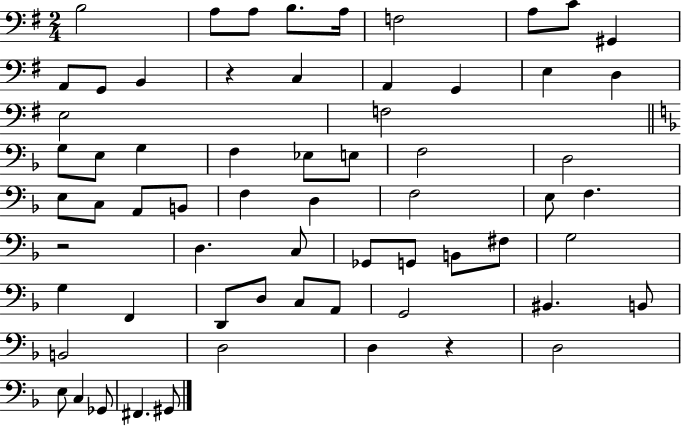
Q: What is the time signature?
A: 2/4